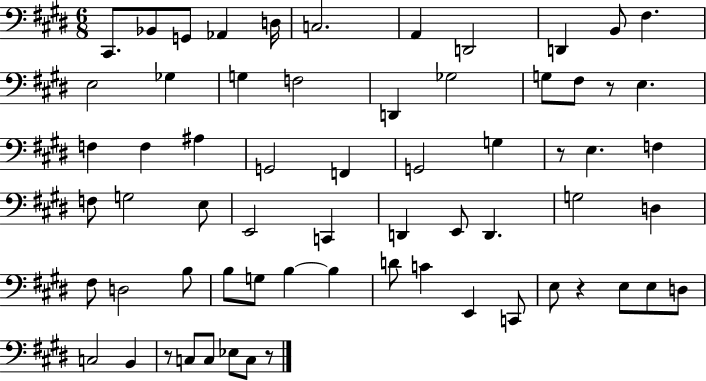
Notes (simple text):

C#2/e. Bb2/e G2/e Ab2/q D3/s C3/h. A2/q D2/h D2/q B2/e F#3/q. E3/h Gb3/q G3/q F3/h D2/q Gb3/h G3/e F#3/e R/e E3/q. F3/q F3/q A#3/q G2/h F2/q G2/h G3/q R/e E3/q. F3/q F3/e G3/h E3/e E2/h C2/q D2/q E2/e D2/q. G3/h D3/q F#3/e D3/h B3/e B3/e G3/e B3/q B3/q D4/e C4/q E2/q C2/e E3/e R/q E3/e E3/e D3/e C3/h B2/q R/e C3/e C3/e Eb3/e C3/e R/e